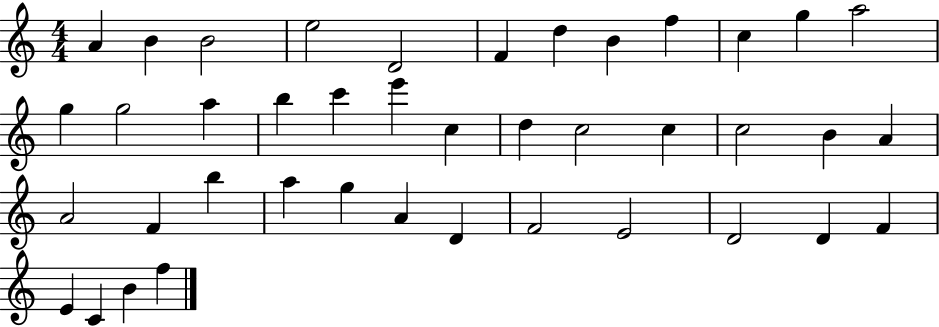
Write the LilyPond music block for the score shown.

{
  \clef treble
  \numericTimeSignature
  \time 4/4
  \key c \major
  a'4 b'4 b'2 | e''2 d'2 | f'4 d''4 b'4 f''4 | c''4 g''4 a''2 | \break g''4 g''2 a''4 | b''4 c'''4 e'''4 c''4 | d''4 c''2 c''4 | c''2 b'4 a'4 | \break a'2 f'4 b''4 | a''4 g''4 a'4 d'4 | f'2 e'2 | d'2 d'4 f'4 | \break e'4 c'4 b'4 f''4 | \bar "|."
}